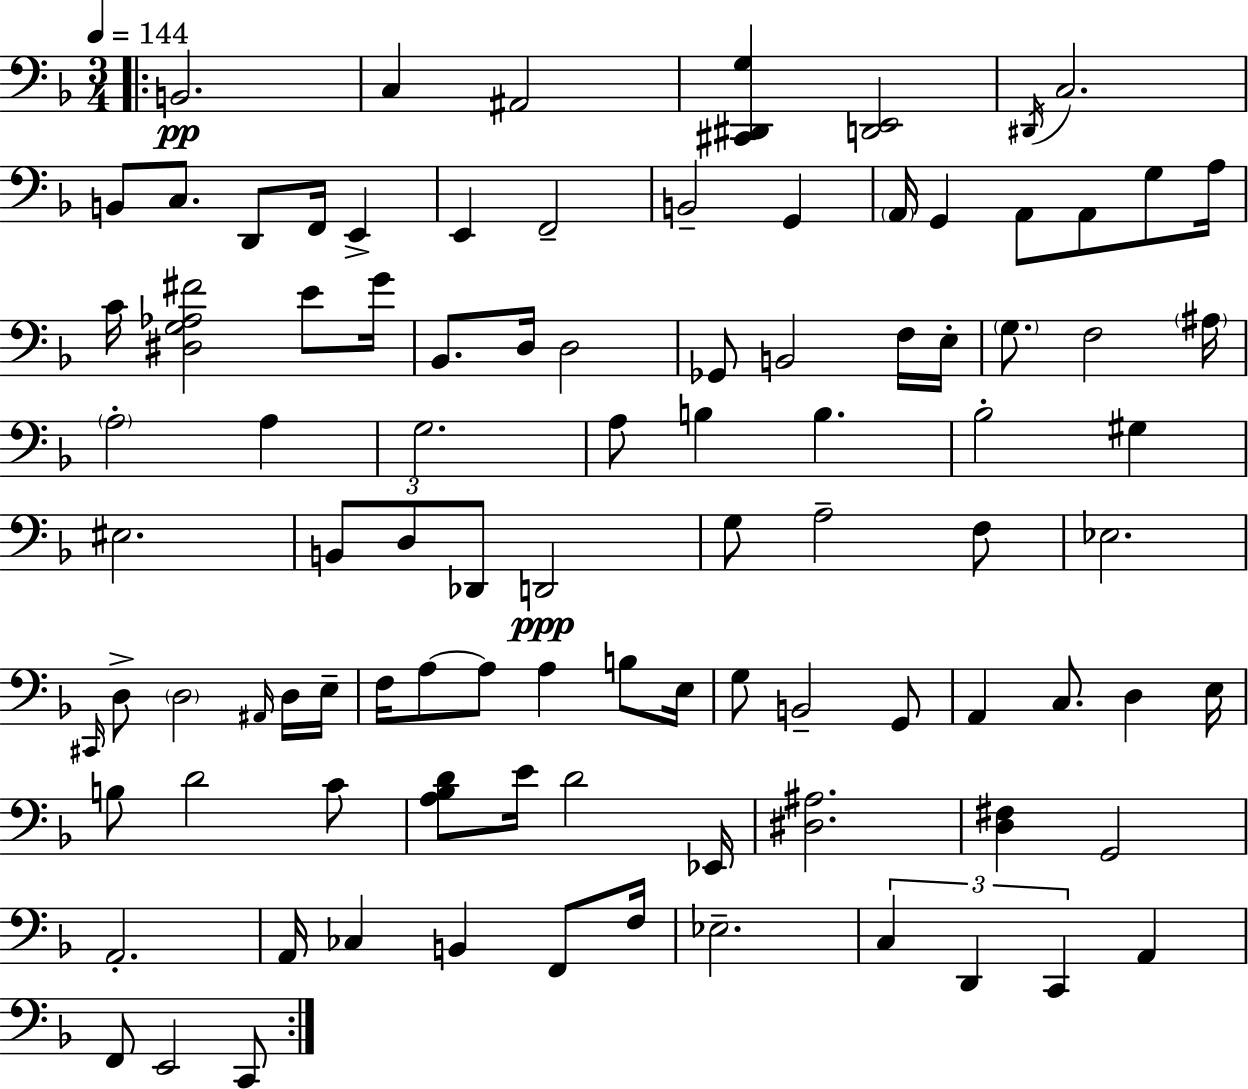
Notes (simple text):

B2/h. C3/q A#2/h [C#2,D#2,G3]/q [D2,E2]/h {D#2/s} C3/h. B2/e C3/e. D2/e F2/s E2/q E2/q F2/h B2/h G2/q A2/s G2/q A2/e A2/e G3/e A3/s C4/s [D#3,G3,Ab3,F#4]/h E4/e G4/s Bb2/e. D3/s D3/h Gb2/e B2/h F3/s E3/s G3/e. F3/h A#3/s A3/h A3/q G3/h. A3/e B3/q B3/q. Bb3/h G#3/q E#3/h. 3(B2/e D3/e Db2/e) D2/h G3/e A3/h F3/e Eb3/h. {C#2/s} D3/e D3/h {A#2/s} D3/s E3/s F3/s A3/e A3/e A3/q B3/e E3/s G3/e B2/h G2/e A2/q C3/e. D3/q E3/s B3/e D4/h C4/e [A3,Bb3,D4]/e E4/s D4/h Eb2/s [D#3,A#3]/h. [D3,F#3]/q G2/h A2/h. A2/s Cb3/q B2/q F2/e F3/s Eb3/h. 3(C3/q D2/q C2/q) A2/q F2/e E2/h C2/e